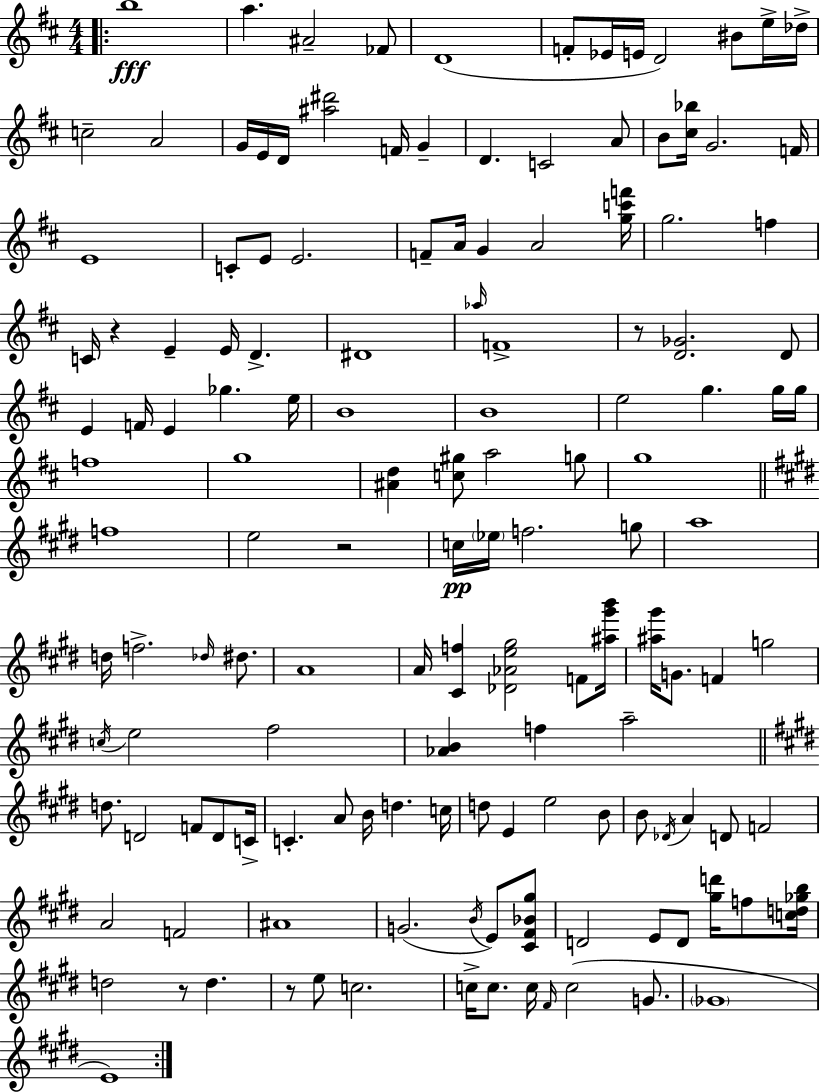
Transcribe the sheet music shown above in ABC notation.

X:1
T:
M:4/4
L:1/8
K:D
|: !fff!b8 | a3 !tenuto!^A4 _F | (D8 | .=F _E/2 =E/2 D4) ^B !accent!=e/2 !accent!_d/2 |
!tenuto!=c4 A4 | G/2 E/2 D/2 [^a^d']4 =F/2 !tenuto!G2 | D3 =C4 A | B [c_b]/2 G6 =F/2 |
E8 | .=C E E6 | !tenuto!=F A/2 G2 A4 [g=c'=f']/2 | g6 =f2 |
=C/2 z2 !tenuto!E2 E/2 !accent!D3 | ^D8 | {_a/2} !accent!=F8 | z [D_G]6 D |
E2 =F/2 E2 _g3 e/2 | B8 | B8 | e4 g3 g/2 g/2 |
=f8 | g8 | [^Ad]2 [=c^g] =a4 =g | g8 ||
K:E
=f8 | e4 z4 | !pp!=c/2 _e/2 =f6 =g | a8 |
=d/2 !accent!=f6 {_d/2} ^d3/2 | A8 | A/2 [C=f]2 [_D_Aeg]4 =F [^ag'b']/2 | [^ag']/2 =G3/2 =F2 =g4 |
{/=c/2} e4 f4 | [_AB]2 =f2 !tenuto!=a4 ||
K:E
=d3/2 =D4 =F =D !accent!=C/2 | .=C3 A B/2 =d3 =c/2 | =d E2 e4 B | B {/_D/2} A2 =D =F4 |
A4 =F4 | ^A8 | (=G6 {/B/2} E) [CF_B^g] | =D4 E =D [g=d']/2 =f [=c=d_gb]/2 |
=d4 z =d3 | z e =c6 | !accent!=c/2 =c3/2 =c/2 {F/2} (=c4 =G3/2 | _G8 |
E8) :|